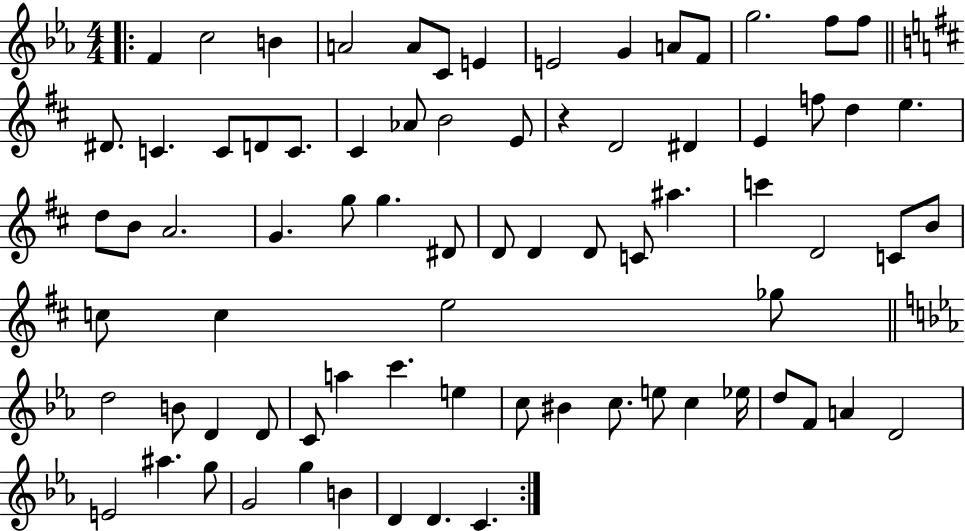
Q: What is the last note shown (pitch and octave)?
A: C4